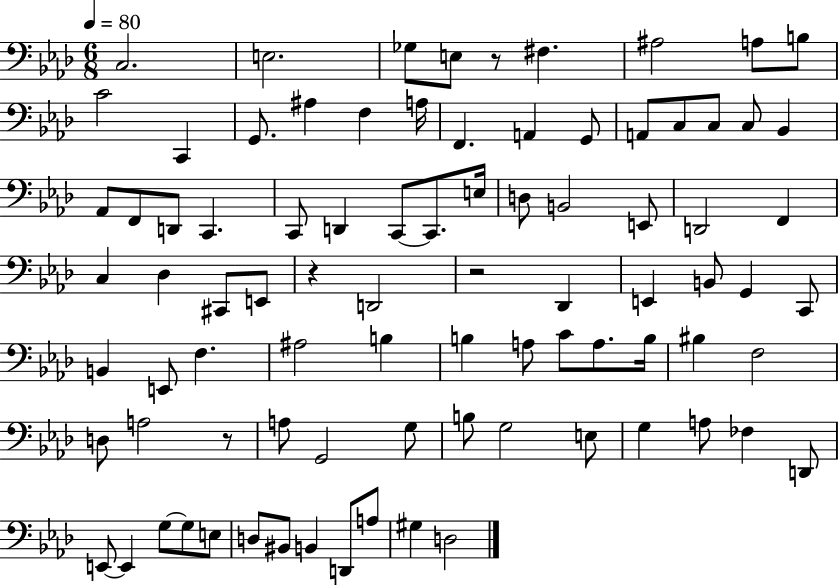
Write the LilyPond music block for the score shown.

{
  \clef bass
  \numericTimeSignature
  \time 6/8
  \key aes \major
  \tempo 4 = 80
  c2. | e2. | ges8 e8 r8 fis4. | ais2 a8 b8 | \break c'2 c,4 | g,8. ais4 f4 a16 | f,4. a,4 g,8 | a,8 c8 c8 c8 bes,4 | \break aes,8 f,8 d,8 c,4. | c,8 d,4 c,8~ c,8. e16 | d8 b,2 e,8 | d,2 f,4 | \break c4 des4 cis,8 e,8 | r4 d,2 | r2 des,4 | e,4 b,8 g,4 c,8 | \break b,4 e,8 f4. | ais2 b4 | b4 a8 c'8 a8. b16 | bis4 f2 | \break d8 a2 r8 | a8 g,2 g8 | b8 g2 e8 | g4 a8 fes4 d,8 | \break e,8~ e,4 g8~ g8 e8 | d8 bis,8 b,4 d,8 a8 | gis4 d2 | \bar "|."
}